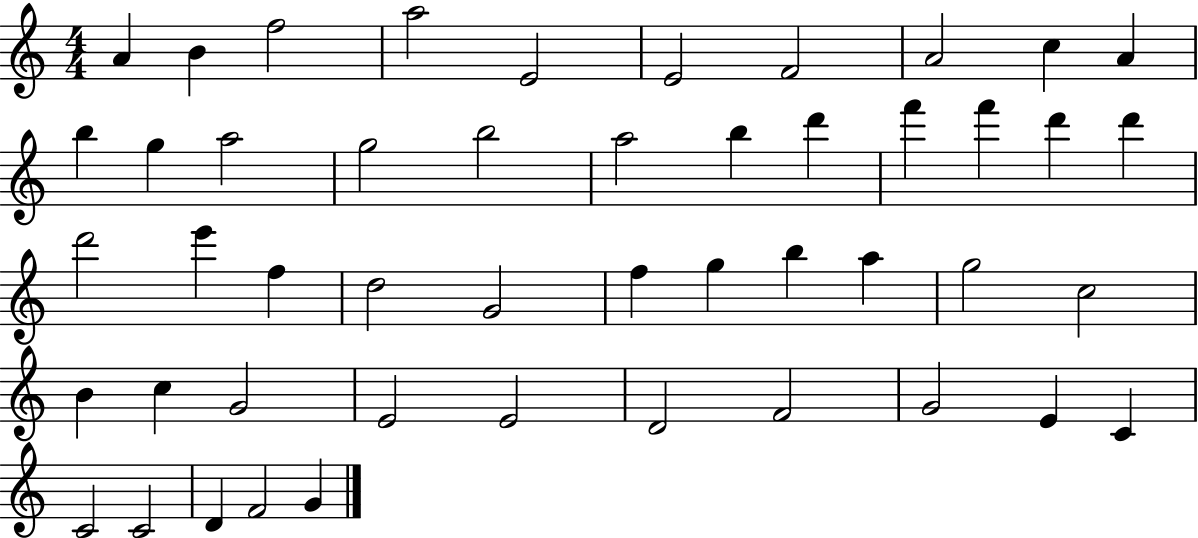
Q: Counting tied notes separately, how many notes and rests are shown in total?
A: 48